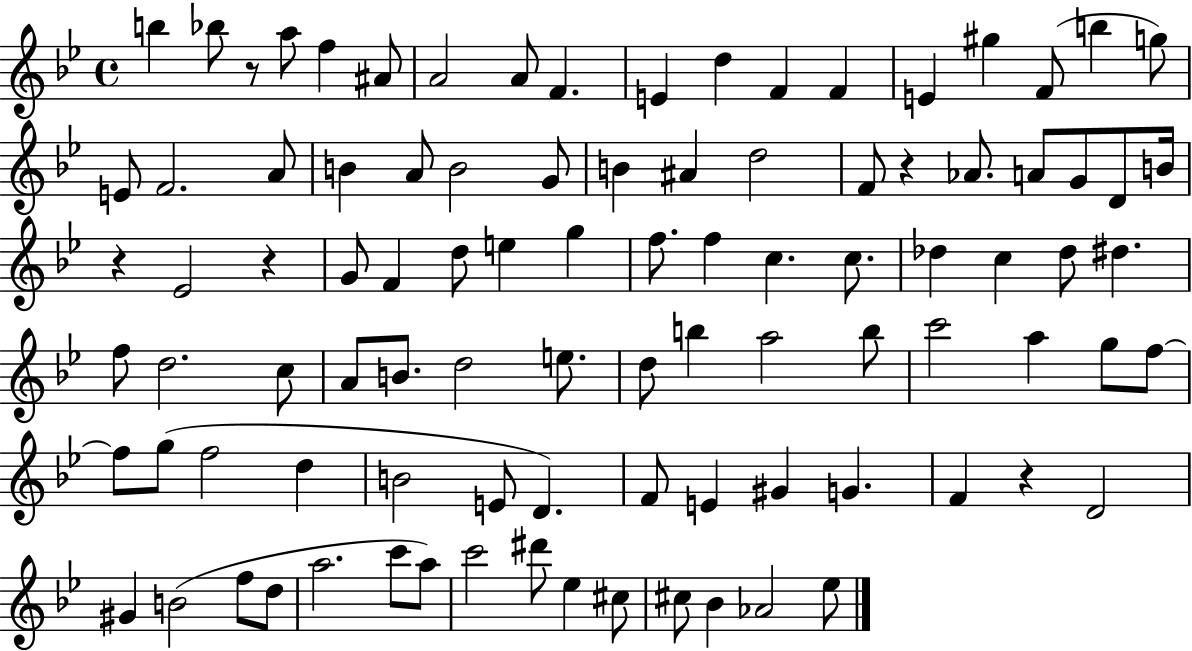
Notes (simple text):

B5/q Bb5/e R/e A5/e F5/q A#4/e A4/h A4/e F4/q. E4/q D5/q F4/q F4/q E4/q G#5/q F4/e B5/q G5/e E4/e F4/h. A4/e B4/q A4/e B4/h G4/e B4/q A#4/q D5/h F4/e R/q Ab4/e. A4/e G4/e D4/e B4/s R/q Eb4/h R/q G4/e F4/q D5/e E5/q G5/q F5/e. F5/q C5/q. C5/e. Db5/q C5/q Db5/e D#5/q. F5/e D5/h. C5/e A4/e B4/e. D5/h E5/e. D5/e B5/q A5/h B5/e C6/h A5/q G5/e F5/e F5/e G5/e F5/h D5/q B4/h E4/e D4/q. F4/e E4/q G#4/q G4/q. F4/q R/q D4/h G#4/q B4/h F5/e D5/e A5/h. C6/e A5/e C6/h D#6/e Eb5/q C#5/e C#5/e Bb4/q Ab4/h Eb5/e